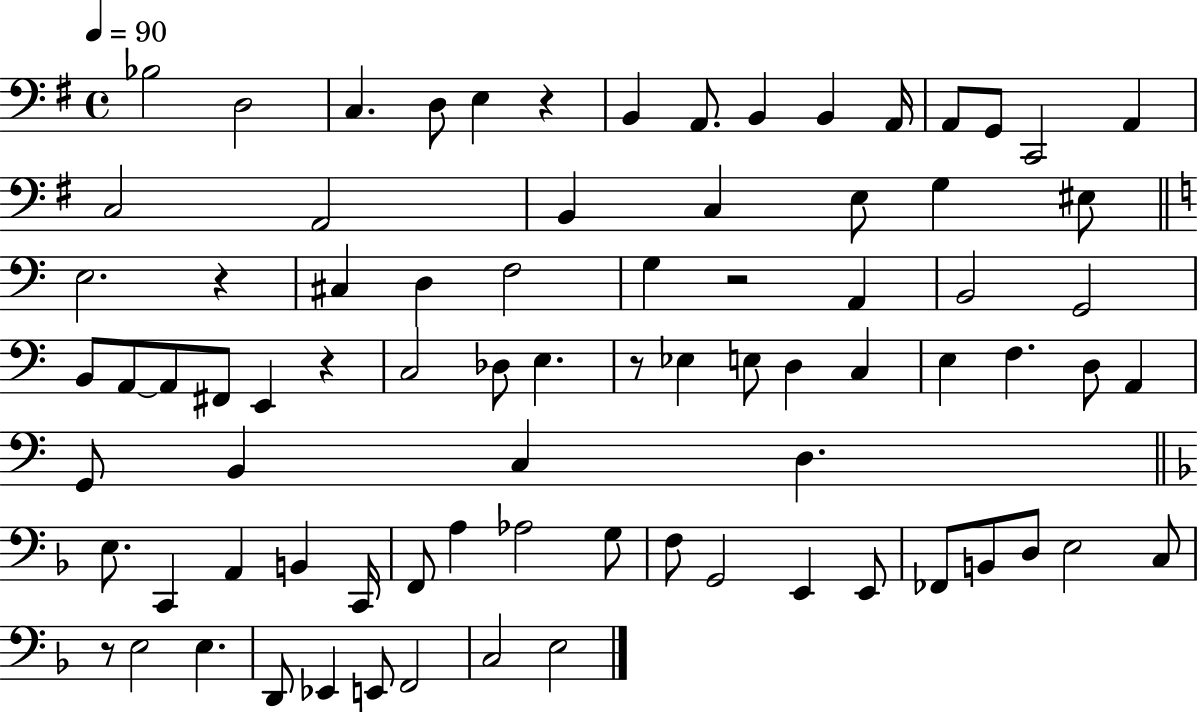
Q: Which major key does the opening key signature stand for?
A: G major